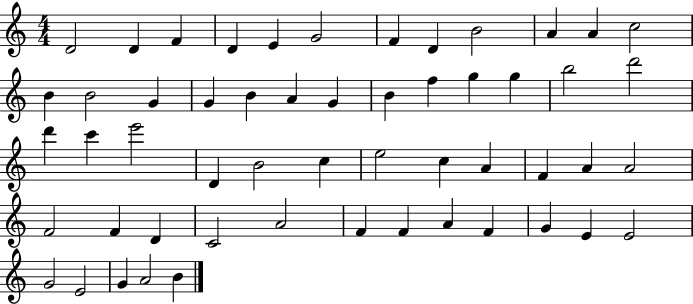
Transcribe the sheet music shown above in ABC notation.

X:1
T:
M:4/4
L:1/8
K:C
D4 D2 F2 | D2 E2 G4 | F2 D2 B4 | A2 A2 c4 |
B2 B4 G2 | G2 B2 A2 G2 | B2 f2 g2 g2 | b4 d'4 |
d'2 c'2 e'4 | D2 B4 c2 | e4 c2 A2 | F2 A2 A4 |
F4 F2 D2 | C4 A4 | F2 F2 A2 F2 | G2 E2 E4 |
G4 E4 | G2 A4 B2 |]